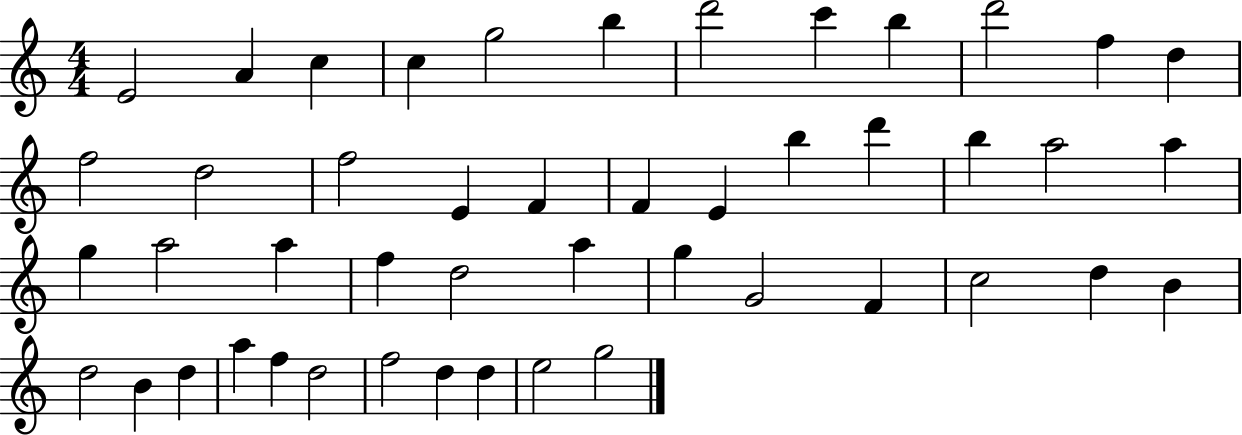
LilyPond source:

{
  \clef treble
  \numericTimeSignature
  \time 4/4
  \key c \major
  e'2 a'4 c''4 | c''4 g''2 b''4 | d'''2 c'''4 b''4 | d'''2 f''4 d''4 | \break f''2 d''2 | f''2 e'4 f'4 | f'4 e'4 b''4 d'''4 | b''4 a''2 a''4 | \break g''4 a''2 a''4 | f''4 d''2 a''4 | g''4 g'2 f'4 | c''2 d''4 b'4 | \break d''2 b'4 d''4 | a''4 f''4 d''2 | f''2 d''4 d''4 | e''2 g''2 | \break \bar "|."
}